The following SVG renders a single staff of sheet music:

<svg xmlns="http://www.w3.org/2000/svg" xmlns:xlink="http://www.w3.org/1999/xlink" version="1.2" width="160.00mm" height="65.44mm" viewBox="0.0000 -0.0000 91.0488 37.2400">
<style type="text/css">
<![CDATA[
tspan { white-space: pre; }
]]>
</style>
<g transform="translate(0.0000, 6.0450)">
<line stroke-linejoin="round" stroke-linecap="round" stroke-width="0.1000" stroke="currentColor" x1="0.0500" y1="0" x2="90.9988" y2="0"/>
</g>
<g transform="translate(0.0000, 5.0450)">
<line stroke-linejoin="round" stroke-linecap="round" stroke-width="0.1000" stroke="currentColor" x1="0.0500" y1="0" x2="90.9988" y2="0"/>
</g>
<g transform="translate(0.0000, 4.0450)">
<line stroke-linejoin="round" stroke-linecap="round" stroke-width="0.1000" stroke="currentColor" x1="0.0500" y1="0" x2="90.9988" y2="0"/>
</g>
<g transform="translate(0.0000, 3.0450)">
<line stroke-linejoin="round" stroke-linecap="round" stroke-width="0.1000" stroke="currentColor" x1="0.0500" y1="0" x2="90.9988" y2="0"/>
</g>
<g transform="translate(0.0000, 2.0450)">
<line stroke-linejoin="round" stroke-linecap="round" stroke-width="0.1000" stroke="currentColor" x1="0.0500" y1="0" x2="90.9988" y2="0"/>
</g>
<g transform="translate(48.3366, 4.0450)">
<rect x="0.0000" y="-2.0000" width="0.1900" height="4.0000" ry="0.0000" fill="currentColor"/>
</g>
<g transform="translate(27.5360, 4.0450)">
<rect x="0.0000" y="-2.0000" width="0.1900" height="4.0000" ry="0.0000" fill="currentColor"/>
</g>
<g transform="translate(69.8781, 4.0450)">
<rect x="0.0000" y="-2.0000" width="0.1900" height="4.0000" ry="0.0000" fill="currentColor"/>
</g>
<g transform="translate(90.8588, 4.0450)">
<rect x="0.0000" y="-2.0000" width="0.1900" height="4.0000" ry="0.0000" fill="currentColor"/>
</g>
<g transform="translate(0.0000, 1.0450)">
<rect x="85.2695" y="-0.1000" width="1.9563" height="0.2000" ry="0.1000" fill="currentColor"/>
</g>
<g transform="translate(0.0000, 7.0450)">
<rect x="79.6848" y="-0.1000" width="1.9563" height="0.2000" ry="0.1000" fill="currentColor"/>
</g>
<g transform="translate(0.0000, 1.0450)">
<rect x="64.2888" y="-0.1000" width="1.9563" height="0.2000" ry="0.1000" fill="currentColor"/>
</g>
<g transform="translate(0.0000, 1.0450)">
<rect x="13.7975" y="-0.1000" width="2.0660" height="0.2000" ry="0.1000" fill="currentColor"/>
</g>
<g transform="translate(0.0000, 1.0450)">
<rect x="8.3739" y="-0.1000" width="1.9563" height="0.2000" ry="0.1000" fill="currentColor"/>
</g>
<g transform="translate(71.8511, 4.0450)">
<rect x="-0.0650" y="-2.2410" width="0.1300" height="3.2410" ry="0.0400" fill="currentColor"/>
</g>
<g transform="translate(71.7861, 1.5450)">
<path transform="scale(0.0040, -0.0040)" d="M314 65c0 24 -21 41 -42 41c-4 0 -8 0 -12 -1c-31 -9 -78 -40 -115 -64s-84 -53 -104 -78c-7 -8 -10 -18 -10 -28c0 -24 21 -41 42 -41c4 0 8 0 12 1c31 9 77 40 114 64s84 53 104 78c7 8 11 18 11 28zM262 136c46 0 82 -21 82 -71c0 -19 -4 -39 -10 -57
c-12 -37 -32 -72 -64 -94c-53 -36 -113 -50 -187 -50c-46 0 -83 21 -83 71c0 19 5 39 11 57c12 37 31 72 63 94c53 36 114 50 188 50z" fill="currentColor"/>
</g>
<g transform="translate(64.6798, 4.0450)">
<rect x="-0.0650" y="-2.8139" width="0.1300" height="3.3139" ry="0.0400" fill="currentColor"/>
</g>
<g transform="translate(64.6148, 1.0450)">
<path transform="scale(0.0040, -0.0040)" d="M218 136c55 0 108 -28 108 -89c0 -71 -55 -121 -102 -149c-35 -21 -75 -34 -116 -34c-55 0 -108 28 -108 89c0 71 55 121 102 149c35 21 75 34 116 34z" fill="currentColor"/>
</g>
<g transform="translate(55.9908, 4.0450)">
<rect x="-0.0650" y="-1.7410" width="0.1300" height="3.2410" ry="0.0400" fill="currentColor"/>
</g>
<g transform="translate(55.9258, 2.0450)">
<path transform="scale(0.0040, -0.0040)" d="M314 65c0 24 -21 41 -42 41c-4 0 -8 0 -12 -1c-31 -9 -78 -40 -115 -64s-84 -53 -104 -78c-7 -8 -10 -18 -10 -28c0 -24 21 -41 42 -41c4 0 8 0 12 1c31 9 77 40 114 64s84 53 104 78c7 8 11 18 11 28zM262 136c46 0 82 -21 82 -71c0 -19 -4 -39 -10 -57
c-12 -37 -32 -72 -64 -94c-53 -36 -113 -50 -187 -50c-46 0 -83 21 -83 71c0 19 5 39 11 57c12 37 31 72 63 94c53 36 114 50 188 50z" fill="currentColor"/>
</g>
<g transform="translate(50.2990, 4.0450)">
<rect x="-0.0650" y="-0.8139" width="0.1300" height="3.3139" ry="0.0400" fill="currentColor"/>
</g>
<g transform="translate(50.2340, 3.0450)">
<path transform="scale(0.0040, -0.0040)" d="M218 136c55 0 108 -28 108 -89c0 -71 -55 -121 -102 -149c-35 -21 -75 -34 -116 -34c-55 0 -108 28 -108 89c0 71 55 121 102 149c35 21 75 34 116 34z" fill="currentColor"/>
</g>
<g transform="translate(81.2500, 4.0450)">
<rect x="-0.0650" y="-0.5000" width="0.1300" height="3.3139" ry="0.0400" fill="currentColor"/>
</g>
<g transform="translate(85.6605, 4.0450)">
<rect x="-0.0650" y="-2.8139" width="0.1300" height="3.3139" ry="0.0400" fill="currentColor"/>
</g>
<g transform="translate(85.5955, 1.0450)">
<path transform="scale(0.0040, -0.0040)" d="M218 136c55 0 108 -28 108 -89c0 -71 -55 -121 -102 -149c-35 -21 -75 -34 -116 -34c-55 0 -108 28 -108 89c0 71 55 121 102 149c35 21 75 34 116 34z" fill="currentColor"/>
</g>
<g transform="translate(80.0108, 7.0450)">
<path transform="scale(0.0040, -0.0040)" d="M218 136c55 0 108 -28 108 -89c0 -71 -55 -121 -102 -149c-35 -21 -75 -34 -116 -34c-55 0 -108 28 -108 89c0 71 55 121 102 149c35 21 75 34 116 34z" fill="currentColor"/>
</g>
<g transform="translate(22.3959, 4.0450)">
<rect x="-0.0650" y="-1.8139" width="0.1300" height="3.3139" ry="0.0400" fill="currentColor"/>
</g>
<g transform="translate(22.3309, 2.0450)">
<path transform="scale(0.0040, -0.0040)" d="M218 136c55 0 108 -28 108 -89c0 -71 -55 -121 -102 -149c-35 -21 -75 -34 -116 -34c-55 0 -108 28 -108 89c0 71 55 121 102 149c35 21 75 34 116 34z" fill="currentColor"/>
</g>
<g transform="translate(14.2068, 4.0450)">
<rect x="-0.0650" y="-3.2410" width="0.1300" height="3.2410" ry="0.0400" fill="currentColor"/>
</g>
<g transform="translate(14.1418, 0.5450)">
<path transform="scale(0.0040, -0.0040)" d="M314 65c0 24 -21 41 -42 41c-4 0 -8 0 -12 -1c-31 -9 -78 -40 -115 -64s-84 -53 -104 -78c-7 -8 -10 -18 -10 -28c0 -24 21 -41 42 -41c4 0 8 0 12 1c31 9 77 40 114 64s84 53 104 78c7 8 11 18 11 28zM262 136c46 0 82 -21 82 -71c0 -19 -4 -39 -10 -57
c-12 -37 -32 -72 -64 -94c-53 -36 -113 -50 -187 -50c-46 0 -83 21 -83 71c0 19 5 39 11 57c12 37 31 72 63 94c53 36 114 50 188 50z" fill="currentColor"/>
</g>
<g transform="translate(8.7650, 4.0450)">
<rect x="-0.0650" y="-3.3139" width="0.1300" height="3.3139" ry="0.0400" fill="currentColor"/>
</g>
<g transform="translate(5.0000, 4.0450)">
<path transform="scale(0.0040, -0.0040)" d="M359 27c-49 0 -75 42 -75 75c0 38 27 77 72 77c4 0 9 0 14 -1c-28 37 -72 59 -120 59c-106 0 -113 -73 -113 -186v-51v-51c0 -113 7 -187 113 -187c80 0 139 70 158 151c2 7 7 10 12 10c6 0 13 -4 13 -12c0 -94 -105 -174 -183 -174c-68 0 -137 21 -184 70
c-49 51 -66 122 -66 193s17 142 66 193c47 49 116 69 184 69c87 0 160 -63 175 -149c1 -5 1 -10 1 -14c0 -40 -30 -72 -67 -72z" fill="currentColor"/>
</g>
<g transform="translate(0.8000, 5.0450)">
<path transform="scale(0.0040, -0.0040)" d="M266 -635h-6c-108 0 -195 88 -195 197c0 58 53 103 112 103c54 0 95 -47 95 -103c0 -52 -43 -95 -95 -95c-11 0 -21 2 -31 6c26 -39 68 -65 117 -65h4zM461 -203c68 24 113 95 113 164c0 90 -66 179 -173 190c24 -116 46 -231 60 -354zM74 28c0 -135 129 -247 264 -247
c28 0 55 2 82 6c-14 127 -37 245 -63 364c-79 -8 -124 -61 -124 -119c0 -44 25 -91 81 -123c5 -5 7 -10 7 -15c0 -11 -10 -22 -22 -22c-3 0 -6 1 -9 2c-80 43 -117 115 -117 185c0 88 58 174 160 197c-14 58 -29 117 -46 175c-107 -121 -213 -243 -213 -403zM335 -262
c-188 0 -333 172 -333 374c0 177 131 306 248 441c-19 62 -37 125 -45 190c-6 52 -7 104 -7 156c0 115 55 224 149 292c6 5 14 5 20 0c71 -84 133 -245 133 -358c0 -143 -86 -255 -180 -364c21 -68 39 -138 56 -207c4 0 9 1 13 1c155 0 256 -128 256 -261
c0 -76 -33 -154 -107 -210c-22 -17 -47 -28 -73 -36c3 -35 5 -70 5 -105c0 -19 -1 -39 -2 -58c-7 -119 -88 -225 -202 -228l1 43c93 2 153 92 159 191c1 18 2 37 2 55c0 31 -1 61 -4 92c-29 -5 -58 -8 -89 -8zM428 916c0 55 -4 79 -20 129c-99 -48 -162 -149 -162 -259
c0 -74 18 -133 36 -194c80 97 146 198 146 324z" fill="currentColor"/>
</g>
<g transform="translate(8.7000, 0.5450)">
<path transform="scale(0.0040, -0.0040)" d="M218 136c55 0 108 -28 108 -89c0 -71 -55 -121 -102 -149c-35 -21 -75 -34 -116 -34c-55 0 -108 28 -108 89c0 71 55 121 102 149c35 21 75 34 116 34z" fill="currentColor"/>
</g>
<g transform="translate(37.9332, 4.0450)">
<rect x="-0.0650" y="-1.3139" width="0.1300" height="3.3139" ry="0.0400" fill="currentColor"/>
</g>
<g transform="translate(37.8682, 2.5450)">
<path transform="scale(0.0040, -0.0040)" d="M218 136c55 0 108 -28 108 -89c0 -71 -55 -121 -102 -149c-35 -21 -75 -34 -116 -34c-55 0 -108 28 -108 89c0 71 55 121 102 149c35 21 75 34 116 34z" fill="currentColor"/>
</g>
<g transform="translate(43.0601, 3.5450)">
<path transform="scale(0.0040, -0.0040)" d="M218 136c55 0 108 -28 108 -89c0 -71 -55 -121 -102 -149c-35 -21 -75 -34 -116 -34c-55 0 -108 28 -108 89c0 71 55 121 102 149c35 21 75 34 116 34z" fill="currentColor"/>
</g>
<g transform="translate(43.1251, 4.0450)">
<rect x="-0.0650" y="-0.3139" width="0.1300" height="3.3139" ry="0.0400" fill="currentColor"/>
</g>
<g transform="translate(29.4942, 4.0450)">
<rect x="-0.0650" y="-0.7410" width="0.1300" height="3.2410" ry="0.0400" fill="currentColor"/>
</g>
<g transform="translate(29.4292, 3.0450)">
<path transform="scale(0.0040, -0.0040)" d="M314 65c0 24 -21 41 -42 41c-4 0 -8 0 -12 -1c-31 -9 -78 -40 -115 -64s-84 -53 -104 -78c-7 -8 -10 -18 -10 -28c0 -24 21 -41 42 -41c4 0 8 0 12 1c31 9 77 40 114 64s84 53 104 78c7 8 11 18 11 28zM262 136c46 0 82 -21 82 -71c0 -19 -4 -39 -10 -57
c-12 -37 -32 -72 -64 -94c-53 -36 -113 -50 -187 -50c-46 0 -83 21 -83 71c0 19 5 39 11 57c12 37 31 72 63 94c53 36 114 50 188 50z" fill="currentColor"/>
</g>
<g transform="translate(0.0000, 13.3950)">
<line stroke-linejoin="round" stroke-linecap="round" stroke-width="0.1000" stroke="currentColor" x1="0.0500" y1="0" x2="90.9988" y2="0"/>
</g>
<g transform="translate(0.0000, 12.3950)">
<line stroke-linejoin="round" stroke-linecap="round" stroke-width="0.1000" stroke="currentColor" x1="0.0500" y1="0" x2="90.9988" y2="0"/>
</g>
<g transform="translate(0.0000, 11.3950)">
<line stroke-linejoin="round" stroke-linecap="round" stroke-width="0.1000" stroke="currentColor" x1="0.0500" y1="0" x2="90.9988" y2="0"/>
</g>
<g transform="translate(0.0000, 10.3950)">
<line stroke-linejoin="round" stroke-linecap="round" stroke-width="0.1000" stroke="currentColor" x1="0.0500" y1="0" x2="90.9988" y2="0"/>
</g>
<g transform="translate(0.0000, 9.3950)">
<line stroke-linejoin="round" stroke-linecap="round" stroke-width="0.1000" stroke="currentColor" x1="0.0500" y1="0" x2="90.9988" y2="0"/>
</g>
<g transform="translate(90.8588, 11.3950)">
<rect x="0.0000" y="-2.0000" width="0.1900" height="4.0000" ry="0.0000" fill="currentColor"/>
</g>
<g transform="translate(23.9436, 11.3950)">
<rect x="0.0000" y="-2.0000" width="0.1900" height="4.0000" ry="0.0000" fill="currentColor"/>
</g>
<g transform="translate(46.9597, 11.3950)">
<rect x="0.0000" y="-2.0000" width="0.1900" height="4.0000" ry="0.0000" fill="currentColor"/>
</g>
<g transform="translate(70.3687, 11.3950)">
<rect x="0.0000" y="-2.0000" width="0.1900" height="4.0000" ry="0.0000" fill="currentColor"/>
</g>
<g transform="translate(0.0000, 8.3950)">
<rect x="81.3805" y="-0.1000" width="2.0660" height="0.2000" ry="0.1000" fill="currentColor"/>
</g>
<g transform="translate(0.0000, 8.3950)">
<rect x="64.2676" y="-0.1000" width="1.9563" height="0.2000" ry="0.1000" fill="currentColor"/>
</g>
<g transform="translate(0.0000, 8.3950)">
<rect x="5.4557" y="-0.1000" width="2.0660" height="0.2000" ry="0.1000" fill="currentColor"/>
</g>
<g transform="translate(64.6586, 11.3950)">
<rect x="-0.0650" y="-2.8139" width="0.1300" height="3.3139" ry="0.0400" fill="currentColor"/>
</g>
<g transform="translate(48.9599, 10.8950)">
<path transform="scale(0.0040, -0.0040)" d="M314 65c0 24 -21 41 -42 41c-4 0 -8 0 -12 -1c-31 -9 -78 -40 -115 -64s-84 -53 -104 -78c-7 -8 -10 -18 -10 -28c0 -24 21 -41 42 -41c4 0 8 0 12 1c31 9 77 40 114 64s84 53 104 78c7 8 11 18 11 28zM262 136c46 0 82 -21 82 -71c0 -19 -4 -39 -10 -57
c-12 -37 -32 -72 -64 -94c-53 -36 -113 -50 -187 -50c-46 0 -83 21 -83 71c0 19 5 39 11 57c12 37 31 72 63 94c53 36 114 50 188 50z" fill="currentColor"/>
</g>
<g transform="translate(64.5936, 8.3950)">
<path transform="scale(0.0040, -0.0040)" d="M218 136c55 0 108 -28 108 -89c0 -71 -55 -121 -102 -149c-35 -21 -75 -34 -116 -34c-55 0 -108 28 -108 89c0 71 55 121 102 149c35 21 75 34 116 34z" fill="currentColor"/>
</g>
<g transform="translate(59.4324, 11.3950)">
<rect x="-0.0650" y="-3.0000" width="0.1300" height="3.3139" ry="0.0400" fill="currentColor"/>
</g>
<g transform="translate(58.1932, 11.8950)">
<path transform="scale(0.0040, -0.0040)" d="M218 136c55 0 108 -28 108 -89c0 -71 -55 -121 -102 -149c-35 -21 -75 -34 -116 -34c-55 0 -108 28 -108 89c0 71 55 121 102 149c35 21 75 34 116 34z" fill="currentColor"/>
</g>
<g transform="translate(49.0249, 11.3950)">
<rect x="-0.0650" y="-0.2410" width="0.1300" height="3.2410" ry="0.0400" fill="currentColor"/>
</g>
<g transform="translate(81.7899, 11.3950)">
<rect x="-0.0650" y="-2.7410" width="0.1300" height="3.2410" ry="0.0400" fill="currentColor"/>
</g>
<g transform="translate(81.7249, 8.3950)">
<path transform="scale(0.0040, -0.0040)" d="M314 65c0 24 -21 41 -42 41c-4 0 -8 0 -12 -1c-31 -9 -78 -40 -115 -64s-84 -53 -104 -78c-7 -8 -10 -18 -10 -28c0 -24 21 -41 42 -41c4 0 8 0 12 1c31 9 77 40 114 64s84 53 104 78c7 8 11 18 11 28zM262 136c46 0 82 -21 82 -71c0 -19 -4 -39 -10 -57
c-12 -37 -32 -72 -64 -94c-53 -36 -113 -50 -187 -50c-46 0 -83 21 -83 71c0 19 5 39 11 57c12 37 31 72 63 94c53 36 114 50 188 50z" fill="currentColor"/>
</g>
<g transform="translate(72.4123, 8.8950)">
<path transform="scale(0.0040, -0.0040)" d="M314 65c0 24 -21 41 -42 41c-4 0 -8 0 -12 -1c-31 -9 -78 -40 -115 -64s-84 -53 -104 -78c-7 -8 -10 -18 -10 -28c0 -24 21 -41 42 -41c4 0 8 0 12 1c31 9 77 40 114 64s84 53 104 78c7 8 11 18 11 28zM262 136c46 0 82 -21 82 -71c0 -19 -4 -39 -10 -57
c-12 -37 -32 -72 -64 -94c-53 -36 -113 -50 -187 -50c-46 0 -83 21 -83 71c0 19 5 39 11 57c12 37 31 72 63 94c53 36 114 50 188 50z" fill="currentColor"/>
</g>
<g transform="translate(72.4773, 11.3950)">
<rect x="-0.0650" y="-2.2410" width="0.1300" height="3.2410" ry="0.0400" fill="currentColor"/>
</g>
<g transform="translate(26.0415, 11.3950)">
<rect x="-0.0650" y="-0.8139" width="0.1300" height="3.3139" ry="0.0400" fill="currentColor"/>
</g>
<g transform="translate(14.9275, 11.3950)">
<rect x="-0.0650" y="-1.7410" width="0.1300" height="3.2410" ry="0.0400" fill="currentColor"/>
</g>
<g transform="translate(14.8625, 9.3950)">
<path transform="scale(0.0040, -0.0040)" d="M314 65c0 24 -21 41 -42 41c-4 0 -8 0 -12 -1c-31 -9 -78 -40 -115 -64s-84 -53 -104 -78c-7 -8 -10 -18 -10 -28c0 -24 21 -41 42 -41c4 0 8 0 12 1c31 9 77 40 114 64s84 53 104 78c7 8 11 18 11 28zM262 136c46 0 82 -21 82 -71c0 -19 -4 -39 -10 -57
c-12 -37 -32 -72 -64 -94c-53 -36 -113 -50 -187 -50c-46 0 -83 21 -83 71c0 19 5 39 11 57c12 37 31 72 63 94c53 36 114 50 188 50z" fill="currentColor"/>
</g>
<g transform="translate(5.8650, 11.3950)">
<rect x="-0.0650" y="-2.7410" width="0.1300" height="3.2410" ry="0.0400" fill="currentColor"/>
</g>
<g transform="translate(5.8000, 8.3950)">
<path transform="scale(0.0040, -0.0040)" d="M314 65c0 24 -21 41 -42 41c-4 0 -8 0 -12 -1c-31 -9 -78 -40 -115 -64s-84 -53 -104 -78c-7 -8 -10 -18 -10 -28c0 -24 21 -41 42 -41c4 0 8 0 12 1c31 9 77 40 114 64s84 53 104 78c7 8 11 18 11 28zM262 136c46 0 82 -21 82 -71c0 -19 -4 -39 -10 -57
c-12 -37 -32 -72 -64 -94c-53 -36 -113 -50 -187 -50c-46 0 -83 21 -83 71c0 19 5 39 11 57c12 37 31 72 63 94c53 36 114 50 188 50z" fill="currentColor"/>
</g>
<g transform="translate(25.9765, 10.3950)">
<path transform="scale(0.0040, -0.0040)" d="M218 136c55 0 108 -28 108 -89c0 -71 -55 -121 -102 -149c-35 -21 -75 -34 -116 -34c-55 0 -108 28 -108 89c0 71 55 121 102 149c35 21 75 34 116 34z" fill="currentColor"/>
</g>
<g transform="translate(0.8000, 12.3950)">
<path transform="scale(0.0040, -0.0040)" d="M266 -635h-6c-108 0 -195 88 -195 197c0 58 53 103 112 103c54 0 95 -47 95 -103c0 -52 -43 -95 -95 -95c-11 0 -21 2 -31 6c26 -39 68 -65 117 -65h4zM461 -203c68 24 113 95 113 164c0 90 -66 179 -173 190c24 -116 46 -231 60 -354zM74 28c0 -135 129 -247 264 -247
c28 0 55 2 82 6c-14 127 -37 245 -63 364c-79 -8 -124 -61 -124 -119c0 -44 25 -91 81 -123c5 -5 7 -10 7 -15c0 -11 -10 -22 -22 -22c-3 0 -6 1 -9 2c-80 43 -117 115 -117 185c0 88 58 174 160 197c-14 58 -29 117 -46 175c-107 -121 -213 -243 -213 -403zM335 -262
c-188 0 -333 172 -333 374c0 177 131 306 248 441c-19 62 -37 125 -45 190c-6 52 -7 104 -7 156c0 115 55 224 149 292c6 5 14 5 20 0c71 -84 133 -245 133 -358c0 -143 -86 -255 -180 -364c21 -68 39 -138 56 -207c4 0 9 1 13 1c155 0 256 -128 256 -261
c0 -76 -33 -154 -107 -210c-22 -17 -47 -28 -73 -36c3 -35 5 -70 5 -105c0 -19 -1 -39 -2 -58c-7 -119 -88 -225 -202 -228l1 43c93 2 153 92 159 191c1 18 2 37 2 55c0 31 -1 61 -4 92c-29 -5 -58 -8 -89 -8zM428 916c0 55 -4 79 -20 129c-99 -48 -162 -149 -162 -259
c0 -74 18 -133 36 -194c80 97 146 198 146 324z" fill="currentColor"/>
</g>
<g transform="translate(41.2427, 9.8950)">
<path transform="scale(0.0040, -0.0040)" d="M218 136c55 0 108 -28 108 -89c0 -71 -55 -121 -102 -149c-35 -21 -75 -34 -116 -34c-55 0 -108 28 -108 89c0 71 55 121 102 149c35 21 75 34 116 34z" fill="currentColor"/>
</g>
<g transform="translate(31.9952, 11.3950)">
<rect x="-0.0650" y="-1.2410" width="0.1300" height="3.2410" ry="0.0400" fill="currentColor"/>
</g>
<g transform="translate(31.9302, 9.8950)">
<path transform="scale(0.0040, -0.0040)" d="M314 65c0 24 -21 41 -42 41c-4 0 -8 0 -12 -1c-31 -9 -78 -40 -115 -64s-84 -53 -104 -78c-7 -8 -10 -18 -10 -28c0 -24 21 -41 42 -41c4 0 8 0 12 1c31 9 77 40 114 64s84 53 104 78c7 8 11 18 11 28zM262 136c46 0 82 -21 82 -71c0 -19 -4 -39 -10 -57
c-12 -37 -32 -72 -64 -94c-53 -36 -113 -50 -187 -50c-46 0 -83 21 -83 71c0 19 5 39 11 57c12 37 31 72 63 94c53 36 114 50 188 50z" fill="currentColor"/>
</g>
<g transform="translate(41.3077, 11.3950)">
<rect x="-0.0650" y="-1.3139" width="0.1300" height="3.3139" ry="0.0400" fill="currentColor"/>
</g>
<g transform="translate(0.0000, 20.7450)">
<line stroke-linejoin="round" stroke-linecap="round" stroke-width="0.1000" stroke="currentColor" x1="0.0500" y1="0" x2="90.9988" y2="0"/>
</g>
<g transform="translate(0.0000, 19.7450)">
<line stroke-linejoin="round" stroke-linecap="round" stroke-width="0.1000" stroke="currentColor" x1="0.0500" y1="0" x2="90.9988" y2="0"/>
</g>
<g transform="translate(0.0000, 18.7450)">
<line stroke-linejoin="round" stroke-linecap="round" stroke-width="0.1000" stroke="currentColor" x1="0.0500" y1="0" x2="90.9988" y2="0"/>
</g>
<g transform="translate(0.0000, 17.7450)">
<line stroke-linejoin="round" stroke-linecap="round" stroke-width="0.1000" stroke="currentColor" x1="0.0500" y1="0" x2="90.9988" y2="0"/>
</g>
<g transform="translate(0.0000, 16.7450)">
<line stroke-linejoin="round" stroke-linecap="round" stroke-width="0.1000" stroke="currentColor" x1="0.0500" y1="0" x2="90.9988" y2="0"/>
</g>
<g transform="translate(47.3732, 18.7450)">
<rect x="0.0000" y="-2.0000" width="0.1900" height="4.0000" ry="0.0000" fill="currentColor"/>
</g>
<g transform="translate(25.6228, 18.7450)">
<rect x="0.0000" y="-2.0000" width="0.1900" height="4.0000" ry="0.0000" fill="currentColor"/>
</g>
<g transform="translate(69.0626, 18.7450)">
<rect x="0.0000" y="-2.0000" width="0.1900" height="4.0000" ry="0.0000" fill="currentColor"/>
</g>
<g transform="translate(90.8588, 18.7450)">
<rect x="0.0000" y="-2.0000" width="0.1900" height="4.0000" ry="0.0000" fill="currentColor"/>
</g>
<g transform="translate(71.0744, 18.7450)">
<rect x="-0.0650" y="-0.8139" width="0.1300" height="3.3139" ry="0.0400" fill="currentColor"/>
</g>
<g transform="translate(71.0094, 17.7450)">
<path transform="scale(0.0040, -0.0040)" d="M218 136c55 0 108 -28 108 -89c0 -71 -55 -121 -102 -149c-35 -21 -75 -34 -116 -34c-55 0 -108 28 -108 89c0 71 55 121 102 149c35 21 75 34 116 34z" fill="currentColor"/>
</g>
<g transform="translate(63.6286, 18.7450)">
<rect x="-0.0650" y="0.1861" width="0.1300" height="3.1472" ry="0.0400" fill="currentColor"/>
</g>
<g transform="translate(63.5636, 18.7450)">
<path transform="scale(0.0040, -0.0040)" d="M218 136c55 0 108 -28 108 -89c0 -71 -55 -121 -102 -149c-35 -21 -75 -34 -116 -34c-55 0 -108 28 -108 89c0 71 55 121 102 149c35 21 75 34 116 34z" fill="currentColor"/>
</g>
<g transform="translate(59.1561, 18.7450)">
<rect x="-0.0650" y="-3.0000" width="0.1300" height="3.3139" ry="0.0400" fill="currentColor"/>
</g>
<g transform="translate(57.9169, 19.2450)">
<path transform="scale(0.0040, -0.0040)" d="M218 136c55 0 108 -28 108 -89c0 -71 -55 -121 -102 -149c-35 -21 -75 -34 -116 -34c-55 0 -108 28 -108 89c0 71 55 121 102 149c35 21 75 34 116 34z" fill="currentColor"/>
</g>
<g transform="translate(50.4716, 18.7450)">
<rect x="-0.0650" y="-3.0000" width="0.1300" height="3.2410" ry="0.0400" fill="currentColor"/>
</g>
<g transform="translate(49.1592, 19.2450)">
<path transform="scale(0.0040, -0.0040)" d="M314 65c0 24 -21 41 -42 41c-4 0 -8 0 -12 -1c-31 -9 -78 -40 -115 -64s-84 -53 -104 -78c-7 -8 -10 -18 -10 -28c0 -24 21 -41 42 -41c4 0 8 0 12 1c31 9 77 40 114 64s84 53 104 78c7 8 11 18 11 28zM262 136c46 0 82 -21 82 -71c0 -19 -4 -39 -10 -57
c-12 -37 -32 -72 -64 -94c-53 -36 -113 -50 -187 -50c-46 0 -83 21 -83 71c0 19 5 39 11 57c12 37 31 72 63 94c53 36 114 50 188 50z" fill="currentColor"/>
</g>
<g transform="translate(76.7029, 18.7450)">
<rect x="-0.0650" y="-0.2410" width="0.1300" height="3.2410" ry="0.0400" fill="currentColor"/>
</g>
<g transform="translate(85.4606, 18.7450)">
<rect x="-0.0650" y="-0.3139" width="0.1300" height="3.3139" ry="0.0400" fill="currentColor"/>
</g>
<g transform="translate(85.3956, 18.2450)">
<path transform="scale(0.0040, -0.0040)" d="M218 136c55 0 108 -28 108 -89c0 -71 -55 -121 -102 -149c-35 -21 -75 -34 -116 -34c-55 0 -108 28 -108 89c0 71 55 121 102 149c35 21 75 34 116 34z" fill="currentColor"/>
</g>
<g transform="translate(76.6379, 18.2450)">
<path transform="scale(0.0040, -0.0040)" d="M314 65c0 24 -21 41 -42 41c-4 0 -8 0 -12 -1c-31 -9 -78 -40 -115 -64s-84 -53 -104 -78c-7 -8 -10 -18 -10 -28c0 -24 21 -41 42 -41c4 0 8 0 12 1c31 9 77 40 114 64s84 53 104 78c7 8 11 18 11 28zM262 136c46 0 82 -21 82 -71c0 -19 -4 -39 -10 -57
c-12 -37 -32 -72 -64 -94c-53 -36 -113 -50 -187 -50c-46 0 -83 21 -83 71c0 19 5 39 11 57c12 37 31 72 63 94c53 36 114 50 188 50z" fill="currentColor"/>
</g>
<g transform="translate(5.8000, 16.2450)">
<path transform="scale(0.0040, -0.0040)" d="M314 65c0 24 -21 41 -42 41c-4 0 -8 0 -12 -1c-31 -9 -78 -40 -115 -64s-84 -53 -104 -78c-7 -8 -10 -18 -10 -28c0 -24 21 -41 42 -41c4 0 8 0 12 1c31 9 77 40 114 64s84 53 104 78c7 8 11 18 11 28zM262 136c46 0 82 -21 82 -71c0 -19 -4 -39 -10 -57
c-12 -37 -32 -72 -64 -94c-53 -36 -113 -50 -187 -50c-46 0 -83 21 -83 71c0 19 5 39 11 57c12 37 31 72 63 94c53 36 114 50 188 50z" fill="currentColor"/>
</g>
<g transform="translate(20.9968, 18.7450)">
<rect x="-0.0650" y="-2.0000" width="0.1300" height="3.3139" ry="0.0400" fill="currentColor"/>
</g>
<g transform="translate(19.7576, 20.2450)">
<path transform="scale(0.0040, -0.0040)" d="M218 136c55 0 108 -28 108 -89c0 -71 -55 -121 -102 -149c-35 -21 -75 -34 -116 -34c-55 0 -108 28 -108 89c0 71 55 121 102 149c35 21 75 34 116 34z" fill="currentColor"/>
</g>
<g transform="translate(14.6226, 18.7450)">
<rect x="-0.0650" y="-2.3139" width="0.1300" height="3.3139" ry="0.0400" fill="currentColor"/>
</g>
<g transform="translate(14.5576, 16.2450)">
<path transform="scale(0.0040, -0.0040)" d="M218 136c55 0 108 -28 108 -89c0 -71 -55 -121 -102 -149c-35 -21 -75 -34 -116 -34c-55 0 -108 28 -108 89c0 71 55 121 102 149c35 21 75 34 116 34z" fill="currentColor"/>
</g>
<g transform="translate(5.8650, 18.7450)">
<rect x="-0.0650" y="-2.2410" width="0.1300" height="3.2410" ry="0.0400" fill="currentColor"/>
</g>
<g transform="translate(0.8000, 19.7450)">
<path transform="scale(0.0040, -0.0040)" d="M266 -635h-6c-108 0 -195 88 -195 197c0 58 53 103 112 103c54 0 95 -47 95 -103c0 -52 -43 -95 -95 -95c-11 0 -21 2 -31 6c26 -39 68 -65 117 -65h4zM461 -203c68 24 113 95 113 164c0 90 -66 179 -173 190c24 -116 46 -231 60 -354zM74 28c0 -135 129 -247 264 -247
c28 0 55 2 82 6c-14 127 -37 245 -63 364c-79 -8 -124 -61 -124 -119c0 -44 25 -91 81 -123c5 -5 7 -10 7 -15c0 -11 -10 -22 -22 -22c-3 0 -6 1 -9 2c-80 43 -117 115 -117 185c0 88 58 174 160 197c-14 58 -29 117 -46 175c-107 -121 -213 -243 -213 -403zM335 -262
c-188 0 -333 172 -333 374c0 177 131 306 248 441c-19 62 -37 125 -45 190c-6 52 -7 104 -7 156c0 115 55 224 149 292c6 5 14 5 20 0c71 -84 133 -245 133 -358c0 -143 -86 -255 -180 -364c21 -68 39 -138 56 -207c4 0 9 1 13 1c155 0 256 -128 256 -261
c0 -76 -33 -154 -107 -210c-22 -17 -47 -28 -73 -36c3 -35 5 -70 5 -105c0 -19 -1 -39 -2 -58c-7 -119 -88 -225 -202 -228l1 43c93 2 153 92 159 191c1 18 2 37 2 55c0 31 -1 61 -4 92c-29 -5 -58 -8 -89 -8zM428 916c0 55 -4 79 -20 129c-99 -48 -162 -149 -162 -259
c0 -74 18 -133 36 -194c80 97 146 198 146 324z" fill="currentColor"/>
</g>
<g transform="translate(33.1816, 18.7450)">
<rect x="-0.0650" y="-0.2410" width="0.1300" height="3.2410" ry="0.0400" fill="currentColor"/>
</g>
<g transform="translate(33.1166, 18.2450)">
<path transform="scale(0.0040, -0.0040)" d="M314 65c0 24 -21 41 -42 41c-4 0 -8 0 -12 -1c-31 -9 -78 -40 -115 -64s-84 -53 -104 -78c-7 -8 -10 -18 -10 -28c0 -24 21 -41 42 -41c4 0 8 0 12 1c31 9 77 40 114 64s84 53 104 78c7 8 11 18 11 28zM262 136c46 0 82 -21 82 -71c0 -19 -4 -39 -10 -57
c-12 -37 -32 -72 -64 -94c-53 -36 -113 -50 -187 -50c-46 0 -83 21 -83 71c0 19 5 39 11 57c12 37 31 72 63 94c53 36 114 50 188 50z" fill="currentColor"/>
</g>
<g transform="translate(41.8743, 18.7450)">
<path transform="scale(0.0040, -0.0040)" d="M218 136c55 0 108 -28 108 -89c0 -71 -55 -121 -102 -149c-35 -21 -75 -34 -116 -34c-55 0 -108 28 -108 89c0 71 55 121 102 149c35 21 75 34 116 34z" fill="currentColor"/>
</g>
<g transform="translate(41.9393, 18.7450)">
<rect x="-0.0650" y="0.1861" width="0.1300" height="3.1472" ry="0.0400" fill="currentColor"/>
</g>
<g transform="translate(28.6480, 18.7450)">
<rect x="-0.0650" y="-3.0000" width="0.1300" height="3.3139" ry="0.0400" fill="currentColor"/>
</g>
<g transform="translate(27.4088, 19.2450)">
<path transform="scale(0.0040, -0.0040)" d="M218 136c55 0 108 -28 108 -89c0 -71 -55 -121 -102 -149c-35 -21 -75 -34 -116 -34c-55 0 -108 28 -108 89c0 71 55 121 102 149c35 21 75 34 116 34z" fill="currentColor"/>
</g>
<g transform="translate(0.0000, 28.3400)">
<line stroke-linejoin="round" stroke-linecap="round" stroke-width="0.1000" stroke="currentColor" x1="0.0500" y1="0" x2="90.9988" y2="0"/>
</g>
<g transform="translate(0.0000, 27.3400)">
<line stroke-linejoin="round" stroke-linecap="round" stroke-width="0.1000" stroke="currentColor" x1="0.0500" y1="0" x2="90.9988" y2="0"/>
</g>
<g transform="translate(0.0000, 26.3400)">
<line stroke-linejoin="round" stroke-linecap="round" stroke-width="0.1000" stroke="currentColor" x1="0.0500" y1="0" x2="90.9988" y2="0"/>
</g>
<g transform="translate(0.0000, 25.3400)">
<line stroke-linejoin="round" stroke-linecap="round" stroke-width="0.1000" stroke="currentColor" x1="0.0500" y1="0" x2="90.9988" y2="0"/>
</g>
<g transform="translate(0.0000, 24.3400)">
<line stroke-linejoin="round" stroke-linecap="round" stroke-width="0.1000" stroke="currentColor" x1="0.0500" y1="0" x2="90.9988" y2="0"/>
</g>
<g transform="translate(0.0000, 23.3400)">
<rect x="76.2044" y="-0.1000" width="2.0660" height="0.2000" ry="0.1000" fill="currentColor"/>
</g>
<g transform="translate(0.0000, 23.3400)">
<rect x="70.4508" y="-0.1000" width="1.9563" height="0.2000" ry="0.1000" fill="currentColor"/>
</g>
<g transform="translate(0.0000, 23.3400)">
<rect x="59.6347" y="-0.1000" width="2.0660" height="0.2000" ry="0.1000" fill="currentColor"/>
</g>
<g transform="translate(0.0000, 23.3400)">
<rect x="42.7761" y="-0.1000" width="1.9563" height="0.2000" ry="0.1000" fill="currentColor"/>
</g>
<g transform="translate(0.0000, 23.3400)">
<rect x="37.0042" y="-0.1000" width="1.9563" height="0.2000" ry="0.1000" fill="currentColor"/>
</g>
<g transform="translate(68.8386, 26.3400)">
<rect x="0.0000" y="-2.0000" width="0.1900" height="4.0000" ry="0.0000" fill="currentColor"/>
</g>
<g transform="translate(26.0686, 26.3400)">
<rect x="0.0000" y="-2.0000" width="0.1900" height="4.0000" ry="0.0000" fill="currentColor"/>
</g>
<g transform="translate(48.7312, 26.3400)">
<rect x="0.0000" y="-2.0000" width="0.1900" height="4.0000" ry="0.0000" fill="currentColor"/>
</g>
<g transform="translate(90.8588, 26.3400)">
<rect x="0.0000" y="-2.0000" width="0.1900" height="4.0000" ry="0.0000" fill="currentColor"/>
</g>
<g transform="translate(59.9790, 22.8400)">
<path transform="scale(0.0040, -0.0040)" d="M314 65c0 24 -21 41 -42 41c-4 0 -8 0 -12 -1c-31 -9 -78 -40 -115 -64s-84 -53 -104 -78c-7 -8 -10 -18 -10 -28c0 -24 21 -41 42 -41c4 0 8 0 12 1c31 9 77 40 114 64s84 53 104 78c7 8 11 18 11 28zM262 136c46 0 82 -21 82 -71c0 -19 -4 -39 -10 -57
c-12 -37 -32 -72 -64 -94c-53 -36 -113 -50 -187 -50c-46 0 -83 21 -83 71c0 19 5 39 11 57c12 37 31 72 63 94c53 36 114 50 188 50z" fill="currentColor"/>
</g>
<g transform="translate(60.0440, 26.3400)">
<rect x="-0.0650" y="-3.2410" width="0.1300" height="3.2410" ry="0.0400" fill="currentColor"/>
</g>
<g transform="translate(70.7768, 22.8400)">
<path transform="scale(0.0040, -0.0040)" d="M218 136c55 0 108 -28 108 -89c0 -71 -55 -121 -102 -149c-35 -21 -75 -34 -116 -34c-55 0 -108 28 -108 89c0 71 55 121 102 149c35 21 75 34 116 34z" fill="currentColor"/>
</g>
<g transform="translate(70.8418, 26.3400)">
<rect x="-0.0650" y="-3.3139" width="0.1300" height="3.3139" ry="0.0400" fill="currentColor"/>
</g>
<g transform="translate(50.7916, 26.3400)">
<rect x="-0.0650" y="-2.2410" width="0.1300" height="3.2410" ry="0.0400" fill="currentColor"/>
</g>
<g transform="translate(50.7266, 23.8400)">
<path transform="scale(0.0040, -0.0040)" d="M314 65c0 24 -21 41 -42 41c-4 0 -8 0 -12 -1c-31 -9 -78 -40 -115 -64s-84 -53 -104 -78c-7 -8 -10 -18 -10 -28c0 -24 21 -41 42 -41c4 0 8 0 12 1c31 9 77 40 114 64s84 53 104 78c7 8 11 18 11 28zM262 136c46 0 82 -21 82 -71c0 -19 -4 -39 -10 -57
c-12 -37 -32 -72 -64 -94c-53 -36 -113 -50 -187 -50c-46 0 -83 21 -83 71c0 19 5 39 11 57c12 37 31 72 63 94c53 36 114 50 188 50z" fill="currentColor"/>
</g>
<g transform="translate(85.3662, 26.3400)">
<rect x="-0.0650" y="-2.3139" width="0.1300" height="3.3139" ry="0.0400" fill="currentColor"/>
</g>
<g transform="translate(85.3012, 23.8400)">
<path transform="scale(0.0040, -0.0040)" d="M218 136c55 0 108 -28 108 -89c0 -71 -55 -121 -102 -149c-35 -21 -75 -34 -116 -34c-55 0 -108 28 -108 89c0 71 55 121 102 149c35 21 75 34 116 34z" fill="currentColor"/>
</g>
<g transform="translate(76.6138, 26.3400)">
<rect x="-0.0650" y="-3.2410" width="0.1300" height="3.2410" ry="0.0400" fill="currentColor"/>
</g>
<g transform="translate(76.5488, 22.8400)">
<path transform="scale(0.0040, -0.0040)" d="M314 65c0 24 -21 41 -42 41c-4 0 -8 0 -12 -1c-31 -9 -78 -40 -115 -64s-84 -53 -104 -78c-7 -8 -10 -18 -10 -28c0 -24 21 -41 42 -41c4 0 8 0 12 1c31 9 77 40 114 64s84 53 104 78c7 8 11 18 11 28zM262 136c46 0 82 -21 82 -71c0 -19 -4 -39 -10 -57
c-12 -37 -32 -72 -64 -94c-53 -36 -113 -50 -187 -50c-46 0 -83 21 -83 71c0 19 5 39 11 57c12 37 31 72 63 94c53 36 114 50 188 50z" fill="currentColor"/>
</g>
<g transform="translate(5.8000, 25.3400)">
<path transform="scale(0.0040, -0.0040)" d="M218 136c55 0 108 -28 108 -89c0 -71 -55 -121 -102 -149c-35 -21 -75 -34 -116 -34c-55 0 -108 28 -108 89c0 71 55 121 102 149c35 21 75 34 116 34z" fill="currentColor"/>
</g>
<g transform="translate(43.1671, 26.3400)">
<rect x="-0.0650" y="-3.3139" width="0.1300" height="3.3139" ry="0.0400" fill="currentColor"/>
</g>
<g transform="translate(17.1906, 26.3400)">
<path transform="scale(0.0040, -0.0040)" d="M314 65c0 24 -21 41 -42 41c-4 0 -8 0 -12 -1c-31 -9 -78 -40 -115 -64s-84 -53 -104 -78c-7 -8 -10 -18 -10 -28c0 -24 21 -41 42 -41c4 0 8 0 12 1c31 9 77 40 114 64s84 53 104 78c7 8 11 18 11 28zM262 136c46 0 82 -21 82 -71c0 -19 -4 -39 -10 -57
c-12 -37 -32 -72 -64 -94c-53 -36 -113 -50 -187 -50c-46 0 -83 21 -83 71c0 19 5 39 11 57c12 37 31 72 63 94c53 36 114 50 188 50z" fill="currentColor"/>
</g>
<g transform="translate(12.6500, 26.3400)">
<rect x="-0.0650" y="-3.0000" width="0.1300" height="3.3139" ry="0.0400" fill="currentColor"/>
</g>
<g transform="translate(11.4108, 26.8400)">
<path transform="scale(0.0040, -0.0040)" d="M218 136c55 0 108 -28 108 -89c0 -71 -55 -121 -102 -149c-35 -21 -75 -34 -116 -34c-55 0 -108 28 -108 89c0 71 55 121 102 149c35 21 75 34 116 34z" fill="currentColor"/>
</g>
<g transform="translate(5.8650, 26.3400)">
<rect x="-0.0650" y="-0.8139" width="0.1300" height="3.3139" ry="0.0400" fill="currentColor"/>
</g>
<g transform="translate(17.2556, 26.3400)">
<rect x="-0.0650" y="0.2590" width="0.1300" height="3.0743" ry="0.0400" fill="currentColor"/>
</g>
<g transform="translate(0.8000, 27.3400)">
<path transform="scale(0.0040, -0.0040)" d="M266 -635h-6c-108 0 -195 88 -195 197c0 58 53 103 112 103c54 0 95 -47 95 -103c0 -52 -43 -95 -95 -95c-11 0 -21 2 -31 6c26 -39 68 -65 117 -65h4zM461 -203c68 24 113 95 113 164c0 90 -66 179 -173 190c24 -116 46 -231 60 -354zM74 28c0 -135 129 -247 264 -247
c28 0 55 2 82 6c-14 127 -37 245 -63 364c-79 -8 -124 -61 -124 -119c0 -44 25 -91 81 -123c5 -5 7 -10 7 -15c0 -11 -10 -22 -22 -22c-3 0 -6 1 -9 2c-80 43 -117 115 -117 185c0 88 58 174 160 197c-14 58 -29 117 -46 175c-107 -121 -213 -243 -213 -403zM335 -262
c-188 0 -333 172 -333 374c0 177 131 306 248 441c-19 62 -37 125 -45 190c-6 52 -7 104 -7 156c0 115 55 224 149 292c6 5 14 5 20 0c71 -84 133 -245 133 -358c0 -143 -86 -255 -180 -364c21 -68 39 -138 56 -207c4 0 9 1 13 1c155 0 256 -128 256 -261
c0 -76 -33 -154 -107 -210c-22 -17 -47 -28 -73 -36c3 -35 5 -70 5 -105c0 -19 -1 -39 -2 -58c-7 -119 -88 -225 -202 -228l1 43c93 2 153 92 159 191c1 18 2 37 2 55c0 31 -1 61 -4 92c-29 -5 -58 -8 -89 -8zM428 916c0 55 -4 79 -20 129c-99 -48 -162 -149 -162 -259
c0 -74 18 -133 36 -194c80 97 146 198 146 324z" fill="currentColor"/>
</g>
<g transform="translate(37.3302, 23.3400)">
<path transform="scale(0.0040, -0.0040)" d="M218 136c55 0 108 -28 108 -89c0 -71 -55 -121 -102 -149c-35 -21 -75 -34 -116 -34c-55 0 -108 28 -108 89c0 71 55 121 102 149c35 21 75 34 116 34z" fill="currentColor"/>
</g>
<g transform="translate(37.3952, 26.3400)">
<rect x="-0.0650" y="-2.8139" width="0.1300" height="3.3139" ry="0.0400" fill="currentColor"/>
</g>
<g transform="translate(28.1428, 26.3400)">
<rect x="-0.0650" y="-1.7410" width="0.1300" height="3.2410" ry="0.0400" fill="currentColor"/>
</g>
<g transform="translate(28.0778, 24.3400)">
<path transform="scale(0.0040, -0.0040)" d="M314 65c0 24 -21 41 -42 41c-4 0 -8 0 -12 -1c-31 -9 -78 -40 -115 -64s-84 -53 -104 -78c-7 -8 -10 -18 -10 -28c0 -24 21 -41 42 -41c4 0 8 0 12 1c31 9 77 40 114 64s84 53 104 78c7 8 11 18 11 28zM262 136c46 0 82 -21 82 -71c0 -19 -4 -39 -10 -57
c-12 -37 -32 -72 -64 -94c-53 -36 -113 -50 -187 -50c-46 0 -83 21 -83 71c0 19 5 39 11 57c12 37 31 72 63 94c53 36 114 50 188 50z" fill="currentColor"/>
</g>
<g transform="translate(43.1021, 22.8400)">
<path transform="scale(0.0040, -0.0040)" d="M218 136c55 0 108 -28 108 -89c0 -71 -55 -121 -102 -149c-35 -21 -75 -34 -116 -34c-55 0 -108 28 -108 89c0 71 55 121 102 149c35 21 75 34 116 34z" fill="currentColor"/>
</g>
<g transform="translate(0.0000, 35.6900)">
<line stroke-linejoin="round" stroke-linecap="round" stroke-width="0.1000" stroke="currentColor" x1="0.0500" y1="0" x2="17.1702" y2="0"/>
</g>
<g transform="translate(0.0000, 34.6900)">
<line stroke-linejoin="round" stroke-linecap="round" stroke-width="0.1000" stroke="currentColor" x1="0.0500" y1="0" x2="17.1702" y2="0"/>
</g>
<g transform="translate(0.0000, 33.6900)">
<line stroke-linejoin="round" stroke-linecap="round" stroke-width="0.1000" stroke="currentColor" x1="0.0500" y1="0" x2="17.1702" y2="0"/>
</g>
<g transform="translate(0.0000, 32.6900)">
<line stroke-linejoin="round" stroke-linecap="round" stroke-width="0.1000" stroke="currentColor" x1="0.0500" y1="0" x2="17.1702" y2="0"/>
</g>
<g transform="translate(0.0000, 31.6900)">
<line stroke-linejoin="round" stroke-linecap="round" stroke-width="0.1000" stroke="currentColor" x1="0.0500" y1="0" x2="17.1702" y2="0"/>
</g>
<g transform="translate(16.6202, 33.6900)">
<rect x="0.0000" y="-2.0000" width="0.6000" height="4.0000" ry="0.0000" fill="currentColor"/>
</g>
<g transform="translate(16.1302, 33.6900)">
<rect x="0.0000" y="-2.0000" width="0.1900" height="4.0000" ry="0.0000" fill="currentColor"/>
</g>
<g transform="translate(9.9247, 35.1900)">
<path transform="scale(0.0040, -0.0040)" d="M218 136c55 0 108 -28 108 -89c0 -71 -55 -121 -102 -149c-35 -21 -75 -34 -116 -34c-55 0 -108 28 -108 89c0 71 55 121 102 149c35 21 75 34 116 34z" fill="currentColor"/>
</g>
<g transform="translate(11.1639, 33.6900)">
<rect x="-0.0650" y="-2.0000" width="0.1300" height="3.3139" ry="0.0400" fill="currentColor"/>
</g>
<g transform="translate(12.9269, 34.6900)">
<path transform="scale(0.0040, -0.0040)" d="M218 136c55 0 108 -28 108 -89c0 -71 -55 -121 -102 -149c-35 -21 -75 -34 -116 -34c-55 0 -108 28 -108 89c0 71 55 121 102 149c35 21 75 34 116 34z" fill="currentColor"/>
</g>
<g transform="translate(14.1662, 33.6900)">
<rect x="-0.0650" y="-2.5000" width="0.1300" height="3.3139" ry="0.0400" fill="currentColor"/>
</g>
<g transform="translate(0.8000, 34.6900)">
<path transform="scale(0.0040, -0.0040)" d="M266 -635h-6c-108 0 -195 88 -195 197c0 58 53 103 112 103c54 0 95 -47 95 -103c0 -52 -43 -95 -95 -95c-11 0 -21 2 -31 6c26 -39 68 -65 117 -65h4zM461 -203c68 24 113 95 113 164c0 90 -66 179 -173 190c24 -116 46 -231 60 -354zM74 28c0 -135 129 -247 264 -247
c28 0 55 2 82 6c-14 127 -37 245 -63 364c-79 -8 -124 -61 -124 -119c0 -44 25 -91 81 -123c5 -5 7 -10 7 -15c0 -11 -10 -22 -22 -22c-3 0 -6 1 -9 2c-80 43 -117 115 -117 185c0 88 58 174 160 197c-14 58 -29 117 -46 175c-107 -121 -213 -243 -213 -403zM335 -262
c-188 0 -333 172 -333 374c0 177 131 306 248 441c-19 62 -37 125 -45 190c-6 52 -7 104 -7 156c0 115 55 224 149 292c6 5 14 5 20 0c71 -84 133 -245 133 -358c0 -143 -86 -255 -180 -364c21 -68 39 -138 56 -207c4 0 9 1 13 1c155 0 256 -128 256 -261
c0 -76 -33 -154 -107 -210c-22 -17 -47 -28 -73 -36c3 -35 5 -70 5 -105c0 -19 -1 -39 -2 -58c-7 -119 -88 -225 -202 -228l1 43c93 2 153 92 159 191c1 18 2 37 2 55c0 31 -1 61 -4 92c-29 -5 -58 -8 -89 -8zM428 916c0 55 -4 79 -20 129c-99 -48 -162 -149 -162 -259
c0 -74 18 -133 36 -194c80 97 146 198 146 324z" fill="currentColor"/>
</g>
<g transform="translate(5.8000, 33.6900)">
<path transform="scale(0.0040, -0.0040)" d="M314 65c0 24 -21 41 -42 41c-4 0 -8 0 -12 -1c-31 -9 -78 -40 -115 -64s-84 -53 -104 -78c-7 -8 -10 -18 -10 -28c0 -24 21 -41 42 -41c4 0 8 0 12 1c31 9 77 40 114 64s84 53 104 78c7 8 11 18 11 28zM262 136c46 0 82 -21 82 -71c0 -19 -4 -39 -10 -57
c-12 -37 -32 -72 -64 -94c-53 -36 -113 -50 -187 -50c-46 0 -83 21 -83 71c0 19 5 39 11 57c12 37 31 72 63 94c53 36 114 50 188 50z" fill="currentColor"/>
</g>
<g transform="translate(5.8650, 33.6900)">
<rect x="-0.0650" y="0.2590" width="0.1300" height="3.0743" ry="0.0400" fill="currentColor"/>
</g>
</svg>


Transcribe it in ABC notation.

X:1
T:
M:C
L:1/8
K:C
b2 b4 f2 | d4 e2 c2 | d2 f4 a2 | g4 C2 a2 |
a4 f4 | d2 e4 e2 | c4 A2 a2 | g4 a4 |
g4 g2 F2 | A2 c4 B2 | A4 A2 B2 | d2 c4 c2 |
d2 A2 B4 | f4 a2 b2 | g4 b4 | b2 b4 g2 |
B4 F2 G2 |]